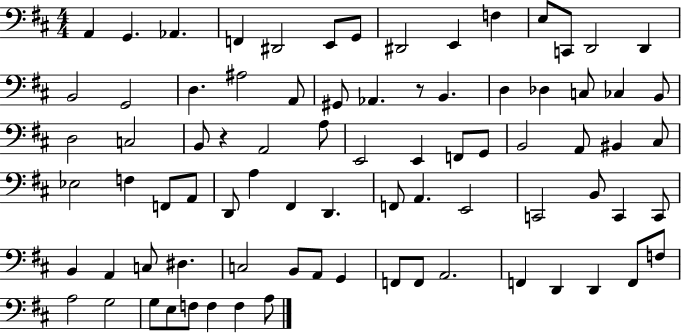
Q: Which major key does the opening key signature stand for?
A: D major